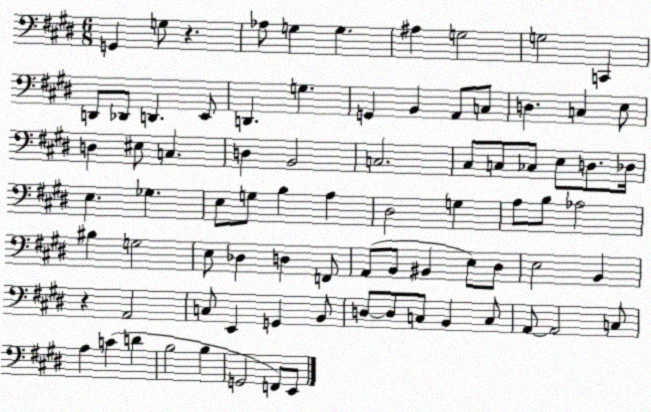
X:1
T:
M:6/8
L:1/8
K:E clef=bass
=G,,2 =G, z3 | _A, =G,2 =G,3 | ^A,2 =G,4 | =G,4 =C,,2 |
=D,, _D,, =D,,3 E,, | =D,,3 =G,3 | =G,,2 B,,2 A,, =C, | =D,3 =C,2 E, |
=D,2 ^E, =C,3 | =D,2 B,,4 | =C,6 | C, =C, _C, E, =D,3/2 _D,/2 |
E,3 _G,3 | E, =G, B,2 A,2 | D,4 =G,2 | A, B, _A,4 |
^B,2 =G,4 | E, _D,2 =D,2 =F,, | (A,, B,, ^B,,2 E,) D, | E,4 B,,2 |
z2 A,,4 | =C, E,,2 =G,,2 B,, | =D,- =D, =C, B,,2 =C, | A,,- A,,4 =C, |
A,2 (=C2 =D2 | B,4 B,2 | =G,,4 =F,,) E,, |]